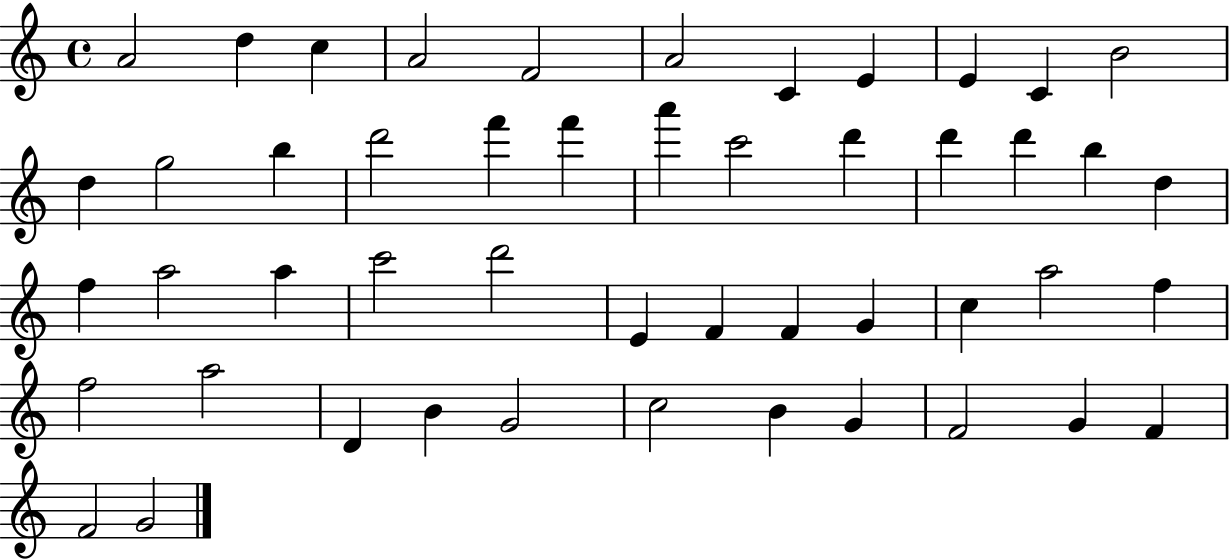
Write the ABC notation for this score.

X:1
T:
M:C
L:1/8
K:C
A4 d2 c2 | A4 F4 | A4 C2 E2 | E2 C2 B4 |
d2 g4 b2 | d'4 f'2 f'2 | a'2 c'4 d'2 | d'2 d'2 b2 d2 |
f2 a4 a2 | c'4 d'4 | E2 F2 F2 G2 | c2 a4 f2 |
f4 a4 | D2 B2 G4 | c4 B2 G2 | F4 G2 F2 |
F4 G4 |]